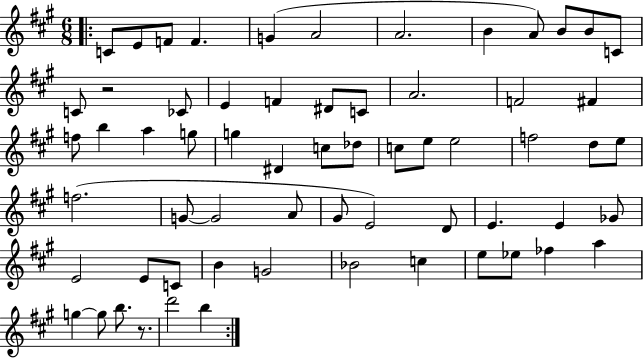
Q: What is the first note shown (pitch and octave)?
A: C4